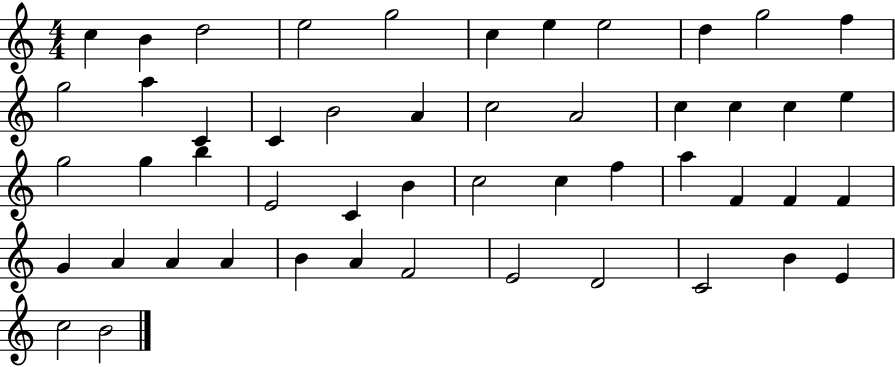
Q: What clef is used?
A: treble